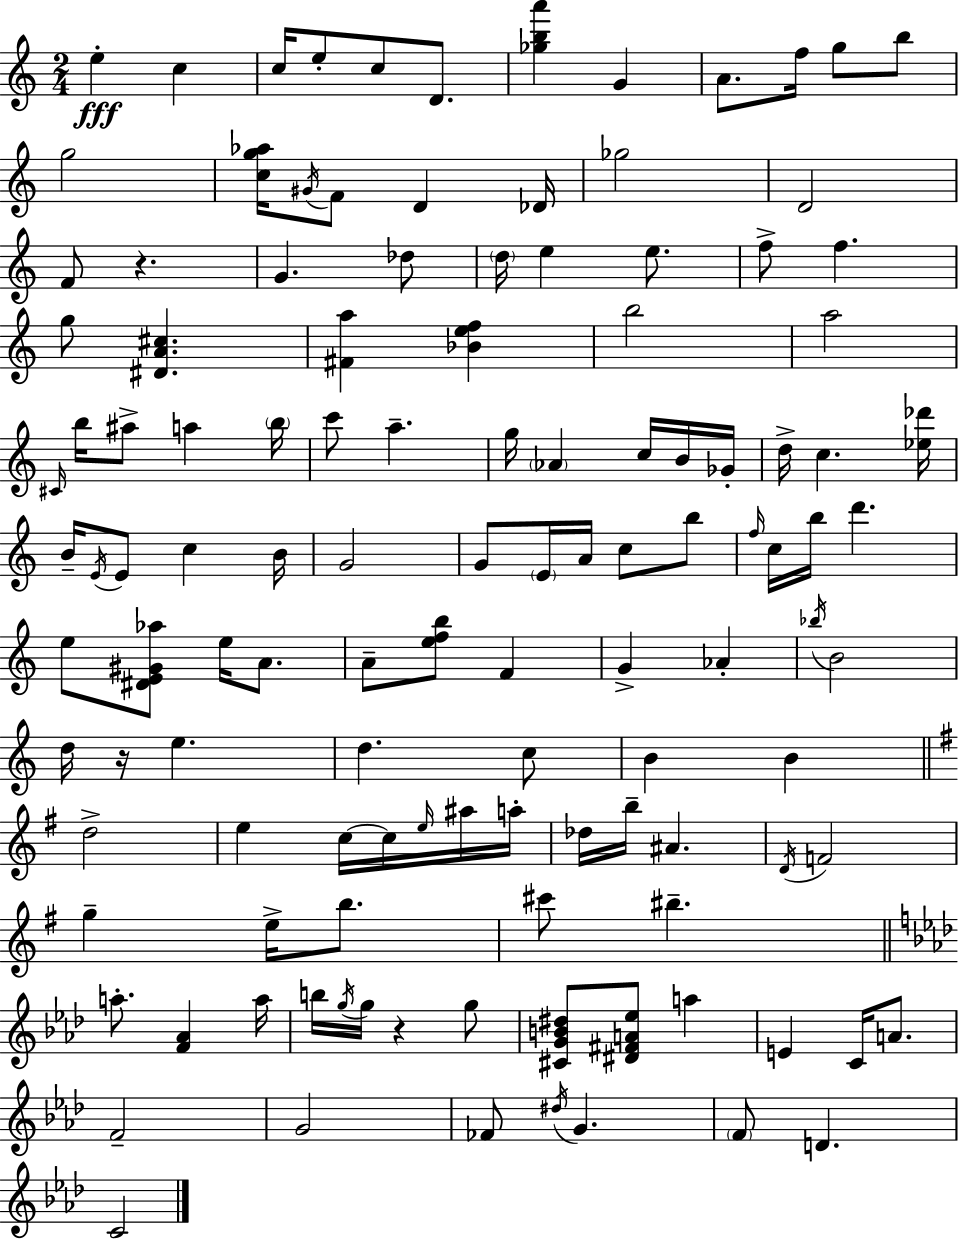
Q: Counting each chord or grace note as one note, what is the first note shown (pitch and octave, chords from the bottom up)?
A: E5